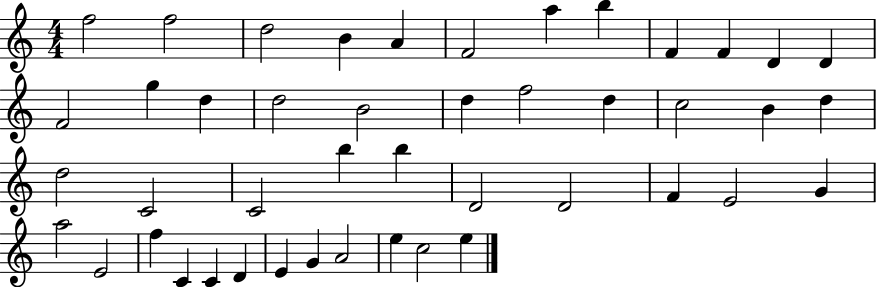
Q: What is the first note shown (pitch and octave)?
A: F5